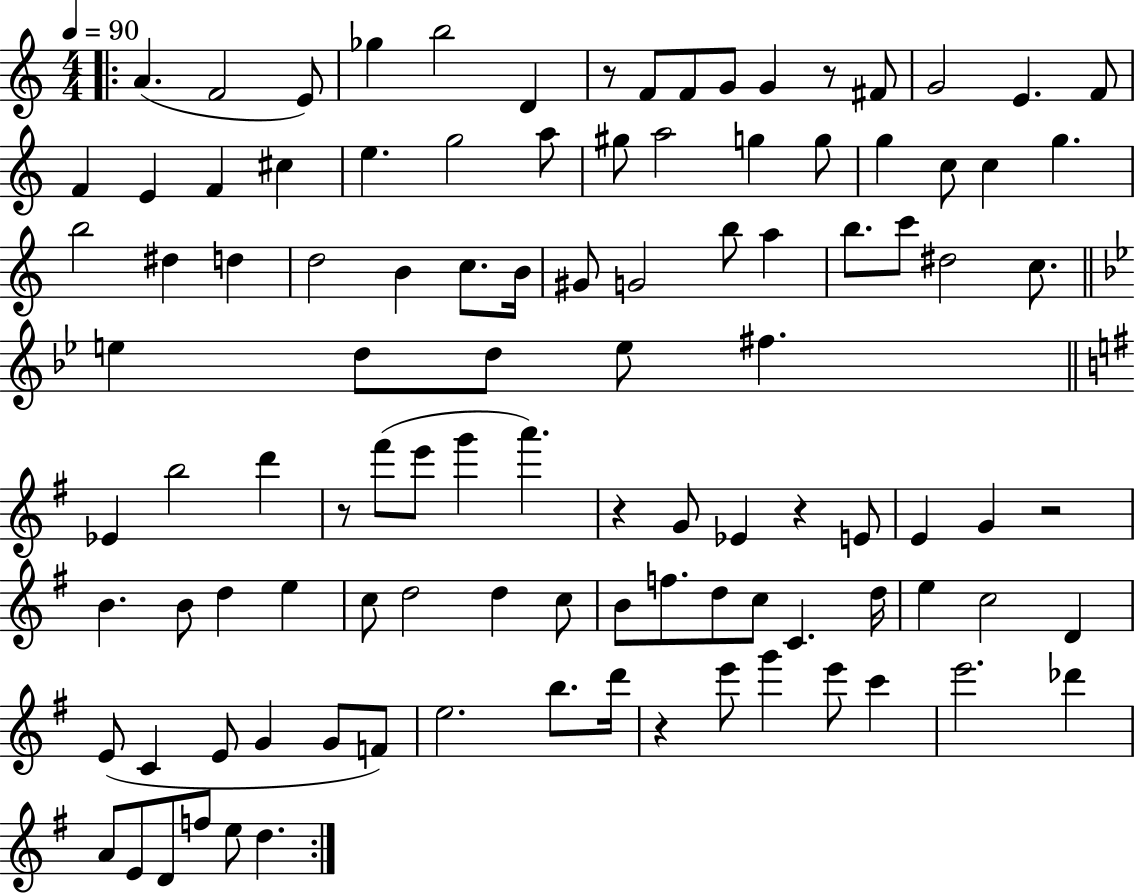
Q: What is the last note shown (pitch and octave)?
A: D5